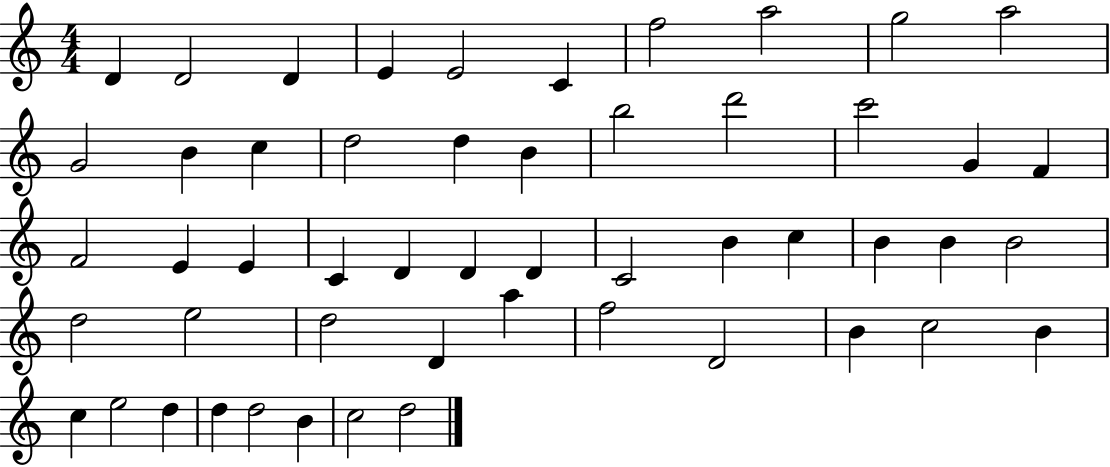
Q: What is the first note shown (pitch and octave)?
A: D4